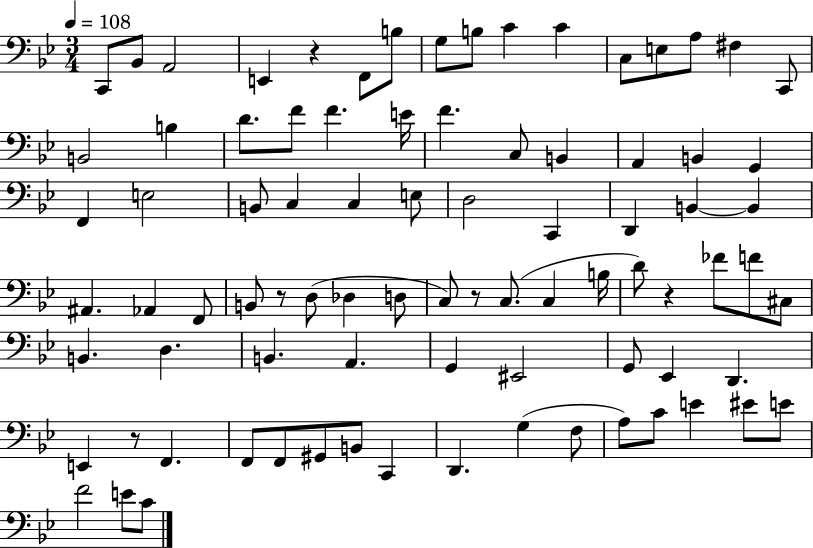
{
  \clef bass
  \numericTimeSignature
  \time 3/4
  \key bes \major
  \tempo 4 = 108
  c,8 bes,8 a,2 | e,4 r4 f,8 b8 | g8 b8 c'4 c'4 | c8 e8 a8 fis4 c,8 | \break b,2 b4 | d'8. f'8 f'4. e'16 | f'4. c8 b,4 | a,4 b,4 g,4 | \break f,4 e2 | b,8 c4 c4 e8 | d2 c,4 | d,4 b,4~ b,4 | \break ais,4. aes,4 f,8 | b,8 r8 d8( des4 d8 | c8) r8 c8.( c4 b16 | d'8) r4 fes'8 f'8 cis8 | \break b,4. d4. | b,4. a,4. | g,4 eis,2 | g,8 ees,4 d,4. | \break e,4 r8 f,4. | f,8 f,8 gis,8 b,8 c,4 | d,4. g4( f8 | a8) c'8 e'4 eis'8 e'8 | \break f'2 e'8 c'8 | \bar "|."
}